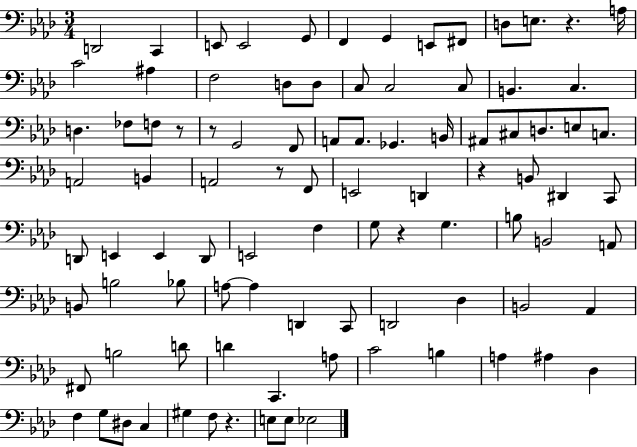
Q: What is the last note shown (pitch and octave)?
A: Eb3